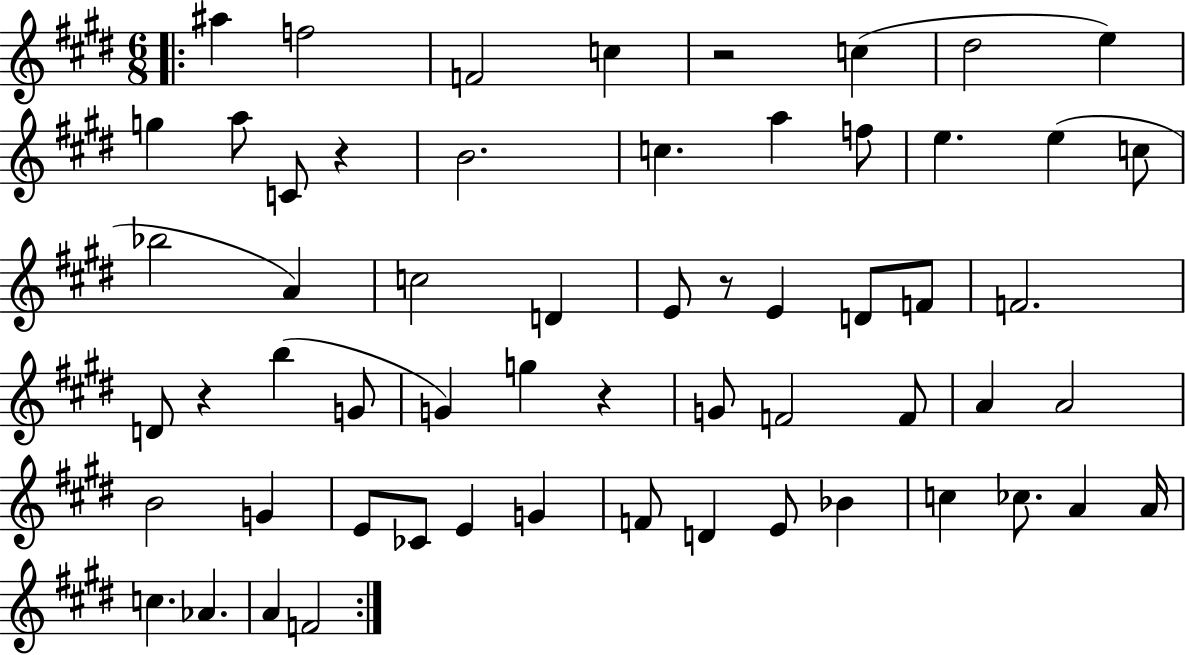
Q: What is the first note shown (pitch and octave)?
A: A#5